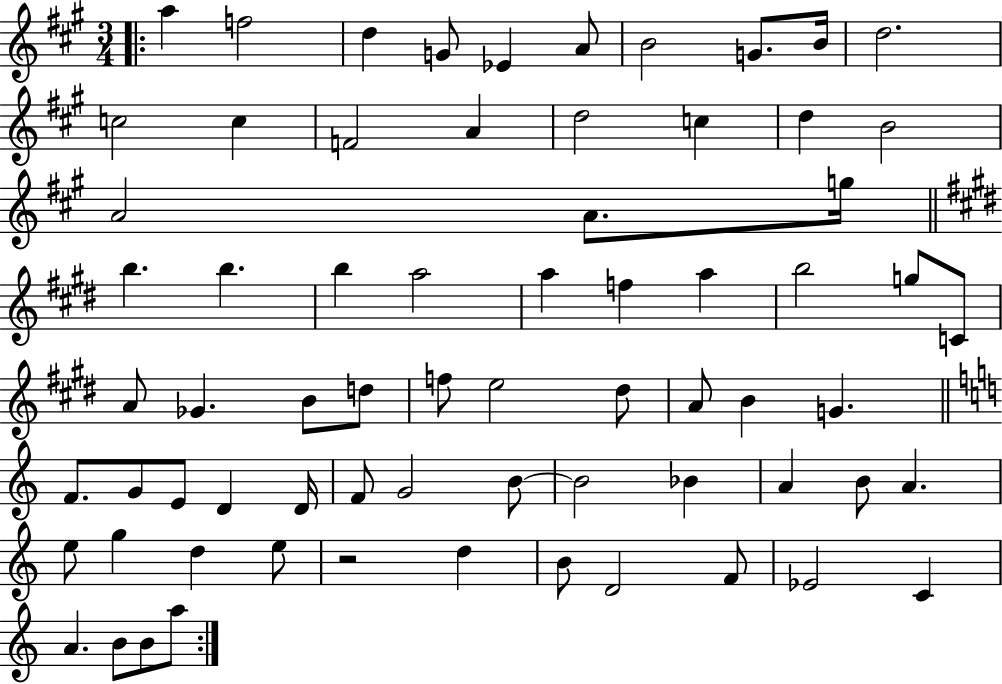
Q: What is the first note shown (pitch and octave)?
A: A5